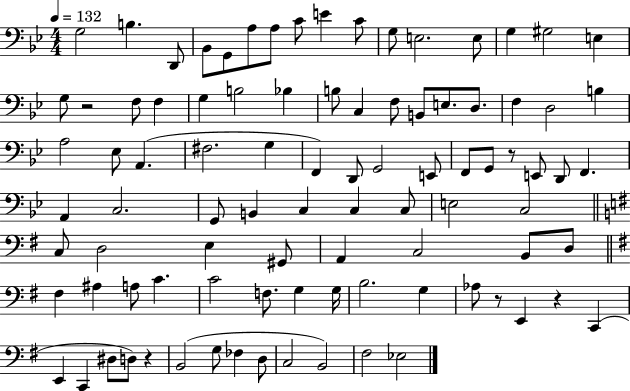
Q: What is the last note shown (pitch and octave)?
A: Eb3